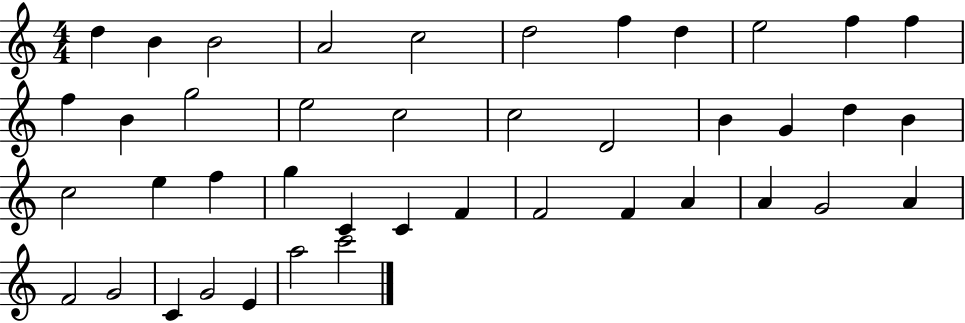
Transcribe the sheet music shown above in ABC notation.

X:1
T:
M:4/4
L:1/8
K:C
d2 B2 B4 | A4 c4 | d4 f2 d2 | e4 f2 f2 |
f2 B2 g4 | e4 c4 | c4 D4 | B2 G2 d2 B2 |
c4 e2 f2 | g2 C2 C2 F2 | F4 F2 A2 | A2 G4 A2 |
F4 G4 | C2 G4 E2 | a4 c'4 |]